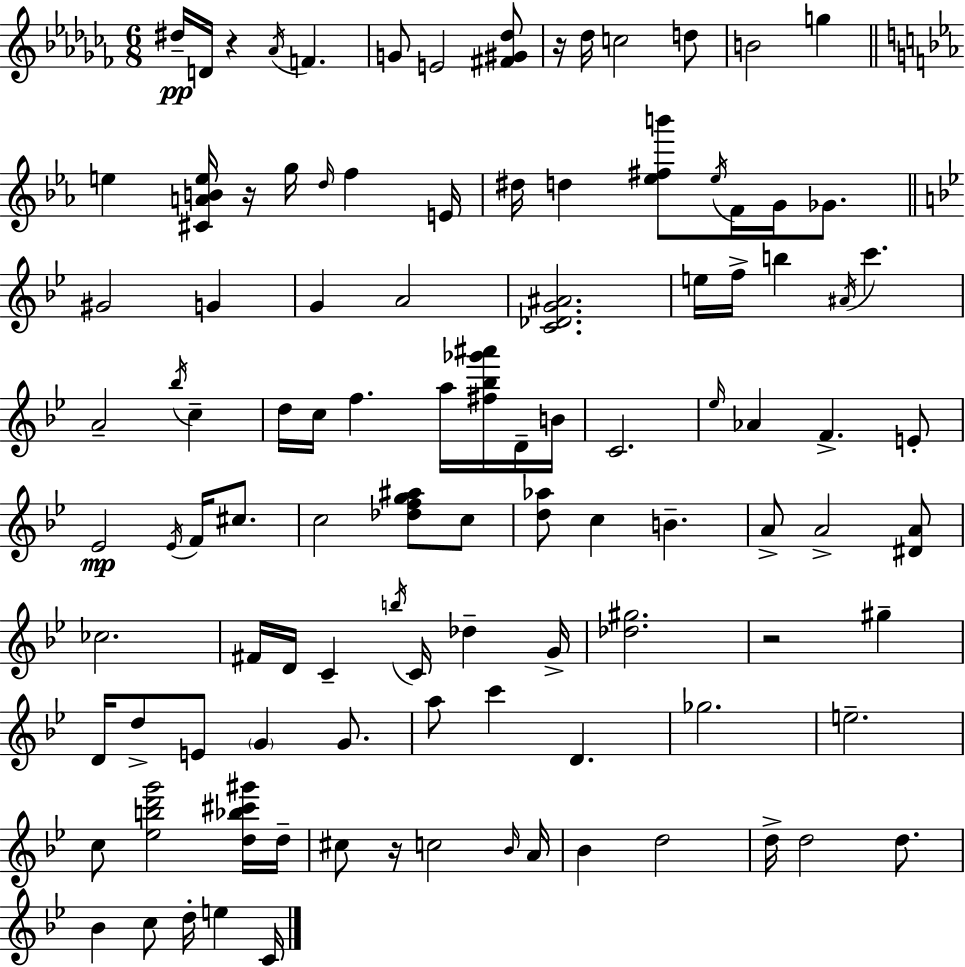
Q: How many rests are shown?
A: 5